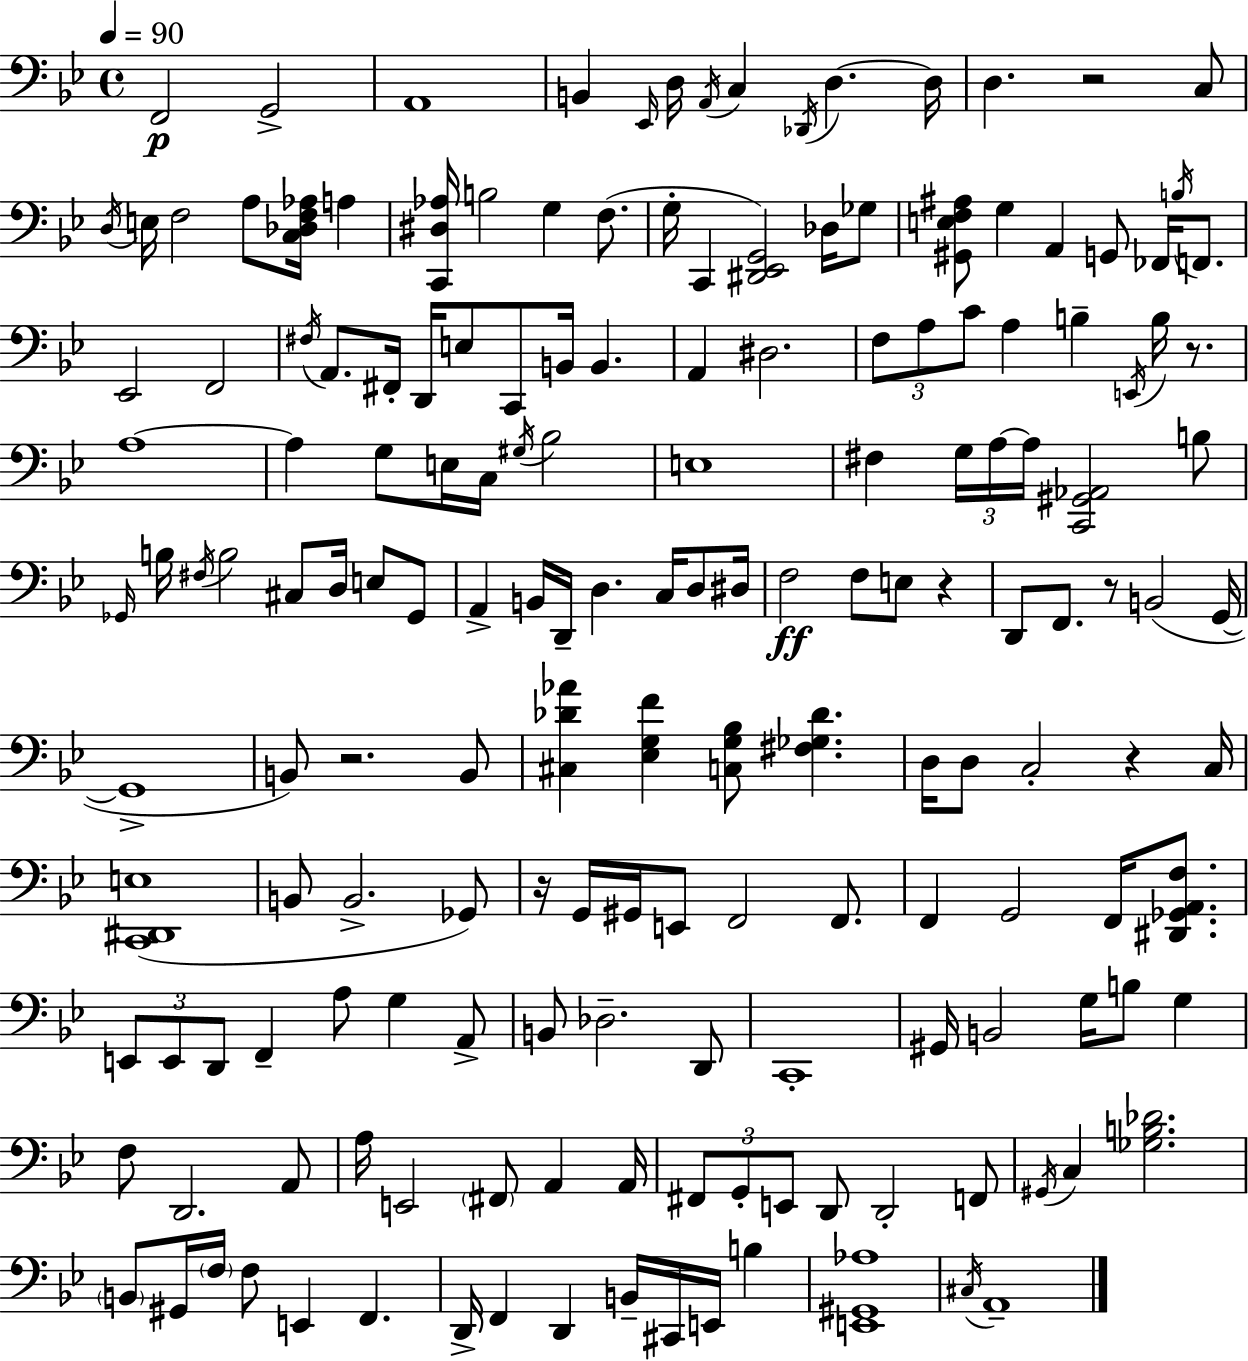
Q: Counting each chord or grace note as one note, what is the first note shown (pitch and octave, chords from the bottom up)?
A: F2